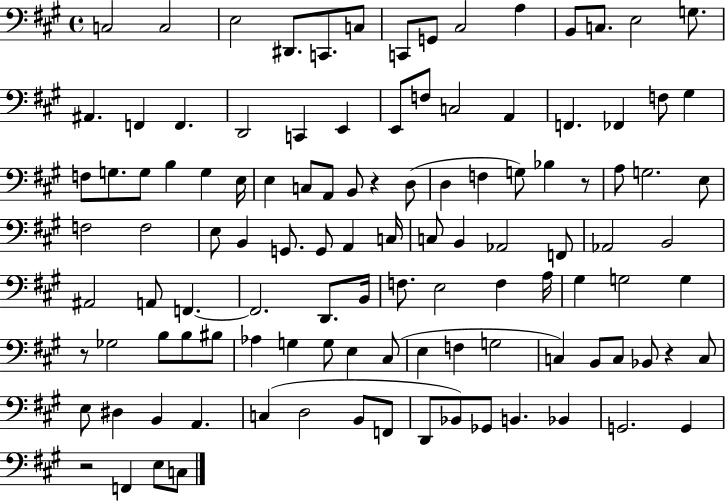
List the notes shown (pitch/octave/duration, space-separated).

C3/h C3/h E3/h D#2/e. C2/e. C3/e C2/e G2/e C#3/h A3/q B2/e C3/e. E3/h G3/e. A#2/q. F2/q F2/q. D2/h C2/q E2/q E2/e F3/e C3/h A2/q F2/q. Fb2/q F3/e G#3/q F3/e G3/e. G3/e B3/q G3/q E3/s E3/q C3/e A2/e B2/e R/q D3/e D3/q F3/q G3/e Bb3/q R/e A3/e G3/h. E3/e F3/h F3/h E3/e B2/q G2/e. G2/e A2/q C3/s C3/e B2/q Ab2/h F2/e Ab2/h B2/h A#2/h A2/e F2/q. F2/h. D2/e. B2/s F3/e. E3/h F3/q A3/s G#3/q G3/h G3/q R/e Gb3/h B3/e B3/e B#3/e Ab3/q G3/q G3/e E3/q C#3/e E3/q F3/q G3/h C3/q B2/e C3/e Bb2/e R/q C3/e E3/e D#3/q B2/q A2/q. C3/q D3/h B2/e F2/e D2/e Bb2/e Gb2/e B2/q. Bb2/q G2/h. G2/q R/h F2/q E3/e C3/e